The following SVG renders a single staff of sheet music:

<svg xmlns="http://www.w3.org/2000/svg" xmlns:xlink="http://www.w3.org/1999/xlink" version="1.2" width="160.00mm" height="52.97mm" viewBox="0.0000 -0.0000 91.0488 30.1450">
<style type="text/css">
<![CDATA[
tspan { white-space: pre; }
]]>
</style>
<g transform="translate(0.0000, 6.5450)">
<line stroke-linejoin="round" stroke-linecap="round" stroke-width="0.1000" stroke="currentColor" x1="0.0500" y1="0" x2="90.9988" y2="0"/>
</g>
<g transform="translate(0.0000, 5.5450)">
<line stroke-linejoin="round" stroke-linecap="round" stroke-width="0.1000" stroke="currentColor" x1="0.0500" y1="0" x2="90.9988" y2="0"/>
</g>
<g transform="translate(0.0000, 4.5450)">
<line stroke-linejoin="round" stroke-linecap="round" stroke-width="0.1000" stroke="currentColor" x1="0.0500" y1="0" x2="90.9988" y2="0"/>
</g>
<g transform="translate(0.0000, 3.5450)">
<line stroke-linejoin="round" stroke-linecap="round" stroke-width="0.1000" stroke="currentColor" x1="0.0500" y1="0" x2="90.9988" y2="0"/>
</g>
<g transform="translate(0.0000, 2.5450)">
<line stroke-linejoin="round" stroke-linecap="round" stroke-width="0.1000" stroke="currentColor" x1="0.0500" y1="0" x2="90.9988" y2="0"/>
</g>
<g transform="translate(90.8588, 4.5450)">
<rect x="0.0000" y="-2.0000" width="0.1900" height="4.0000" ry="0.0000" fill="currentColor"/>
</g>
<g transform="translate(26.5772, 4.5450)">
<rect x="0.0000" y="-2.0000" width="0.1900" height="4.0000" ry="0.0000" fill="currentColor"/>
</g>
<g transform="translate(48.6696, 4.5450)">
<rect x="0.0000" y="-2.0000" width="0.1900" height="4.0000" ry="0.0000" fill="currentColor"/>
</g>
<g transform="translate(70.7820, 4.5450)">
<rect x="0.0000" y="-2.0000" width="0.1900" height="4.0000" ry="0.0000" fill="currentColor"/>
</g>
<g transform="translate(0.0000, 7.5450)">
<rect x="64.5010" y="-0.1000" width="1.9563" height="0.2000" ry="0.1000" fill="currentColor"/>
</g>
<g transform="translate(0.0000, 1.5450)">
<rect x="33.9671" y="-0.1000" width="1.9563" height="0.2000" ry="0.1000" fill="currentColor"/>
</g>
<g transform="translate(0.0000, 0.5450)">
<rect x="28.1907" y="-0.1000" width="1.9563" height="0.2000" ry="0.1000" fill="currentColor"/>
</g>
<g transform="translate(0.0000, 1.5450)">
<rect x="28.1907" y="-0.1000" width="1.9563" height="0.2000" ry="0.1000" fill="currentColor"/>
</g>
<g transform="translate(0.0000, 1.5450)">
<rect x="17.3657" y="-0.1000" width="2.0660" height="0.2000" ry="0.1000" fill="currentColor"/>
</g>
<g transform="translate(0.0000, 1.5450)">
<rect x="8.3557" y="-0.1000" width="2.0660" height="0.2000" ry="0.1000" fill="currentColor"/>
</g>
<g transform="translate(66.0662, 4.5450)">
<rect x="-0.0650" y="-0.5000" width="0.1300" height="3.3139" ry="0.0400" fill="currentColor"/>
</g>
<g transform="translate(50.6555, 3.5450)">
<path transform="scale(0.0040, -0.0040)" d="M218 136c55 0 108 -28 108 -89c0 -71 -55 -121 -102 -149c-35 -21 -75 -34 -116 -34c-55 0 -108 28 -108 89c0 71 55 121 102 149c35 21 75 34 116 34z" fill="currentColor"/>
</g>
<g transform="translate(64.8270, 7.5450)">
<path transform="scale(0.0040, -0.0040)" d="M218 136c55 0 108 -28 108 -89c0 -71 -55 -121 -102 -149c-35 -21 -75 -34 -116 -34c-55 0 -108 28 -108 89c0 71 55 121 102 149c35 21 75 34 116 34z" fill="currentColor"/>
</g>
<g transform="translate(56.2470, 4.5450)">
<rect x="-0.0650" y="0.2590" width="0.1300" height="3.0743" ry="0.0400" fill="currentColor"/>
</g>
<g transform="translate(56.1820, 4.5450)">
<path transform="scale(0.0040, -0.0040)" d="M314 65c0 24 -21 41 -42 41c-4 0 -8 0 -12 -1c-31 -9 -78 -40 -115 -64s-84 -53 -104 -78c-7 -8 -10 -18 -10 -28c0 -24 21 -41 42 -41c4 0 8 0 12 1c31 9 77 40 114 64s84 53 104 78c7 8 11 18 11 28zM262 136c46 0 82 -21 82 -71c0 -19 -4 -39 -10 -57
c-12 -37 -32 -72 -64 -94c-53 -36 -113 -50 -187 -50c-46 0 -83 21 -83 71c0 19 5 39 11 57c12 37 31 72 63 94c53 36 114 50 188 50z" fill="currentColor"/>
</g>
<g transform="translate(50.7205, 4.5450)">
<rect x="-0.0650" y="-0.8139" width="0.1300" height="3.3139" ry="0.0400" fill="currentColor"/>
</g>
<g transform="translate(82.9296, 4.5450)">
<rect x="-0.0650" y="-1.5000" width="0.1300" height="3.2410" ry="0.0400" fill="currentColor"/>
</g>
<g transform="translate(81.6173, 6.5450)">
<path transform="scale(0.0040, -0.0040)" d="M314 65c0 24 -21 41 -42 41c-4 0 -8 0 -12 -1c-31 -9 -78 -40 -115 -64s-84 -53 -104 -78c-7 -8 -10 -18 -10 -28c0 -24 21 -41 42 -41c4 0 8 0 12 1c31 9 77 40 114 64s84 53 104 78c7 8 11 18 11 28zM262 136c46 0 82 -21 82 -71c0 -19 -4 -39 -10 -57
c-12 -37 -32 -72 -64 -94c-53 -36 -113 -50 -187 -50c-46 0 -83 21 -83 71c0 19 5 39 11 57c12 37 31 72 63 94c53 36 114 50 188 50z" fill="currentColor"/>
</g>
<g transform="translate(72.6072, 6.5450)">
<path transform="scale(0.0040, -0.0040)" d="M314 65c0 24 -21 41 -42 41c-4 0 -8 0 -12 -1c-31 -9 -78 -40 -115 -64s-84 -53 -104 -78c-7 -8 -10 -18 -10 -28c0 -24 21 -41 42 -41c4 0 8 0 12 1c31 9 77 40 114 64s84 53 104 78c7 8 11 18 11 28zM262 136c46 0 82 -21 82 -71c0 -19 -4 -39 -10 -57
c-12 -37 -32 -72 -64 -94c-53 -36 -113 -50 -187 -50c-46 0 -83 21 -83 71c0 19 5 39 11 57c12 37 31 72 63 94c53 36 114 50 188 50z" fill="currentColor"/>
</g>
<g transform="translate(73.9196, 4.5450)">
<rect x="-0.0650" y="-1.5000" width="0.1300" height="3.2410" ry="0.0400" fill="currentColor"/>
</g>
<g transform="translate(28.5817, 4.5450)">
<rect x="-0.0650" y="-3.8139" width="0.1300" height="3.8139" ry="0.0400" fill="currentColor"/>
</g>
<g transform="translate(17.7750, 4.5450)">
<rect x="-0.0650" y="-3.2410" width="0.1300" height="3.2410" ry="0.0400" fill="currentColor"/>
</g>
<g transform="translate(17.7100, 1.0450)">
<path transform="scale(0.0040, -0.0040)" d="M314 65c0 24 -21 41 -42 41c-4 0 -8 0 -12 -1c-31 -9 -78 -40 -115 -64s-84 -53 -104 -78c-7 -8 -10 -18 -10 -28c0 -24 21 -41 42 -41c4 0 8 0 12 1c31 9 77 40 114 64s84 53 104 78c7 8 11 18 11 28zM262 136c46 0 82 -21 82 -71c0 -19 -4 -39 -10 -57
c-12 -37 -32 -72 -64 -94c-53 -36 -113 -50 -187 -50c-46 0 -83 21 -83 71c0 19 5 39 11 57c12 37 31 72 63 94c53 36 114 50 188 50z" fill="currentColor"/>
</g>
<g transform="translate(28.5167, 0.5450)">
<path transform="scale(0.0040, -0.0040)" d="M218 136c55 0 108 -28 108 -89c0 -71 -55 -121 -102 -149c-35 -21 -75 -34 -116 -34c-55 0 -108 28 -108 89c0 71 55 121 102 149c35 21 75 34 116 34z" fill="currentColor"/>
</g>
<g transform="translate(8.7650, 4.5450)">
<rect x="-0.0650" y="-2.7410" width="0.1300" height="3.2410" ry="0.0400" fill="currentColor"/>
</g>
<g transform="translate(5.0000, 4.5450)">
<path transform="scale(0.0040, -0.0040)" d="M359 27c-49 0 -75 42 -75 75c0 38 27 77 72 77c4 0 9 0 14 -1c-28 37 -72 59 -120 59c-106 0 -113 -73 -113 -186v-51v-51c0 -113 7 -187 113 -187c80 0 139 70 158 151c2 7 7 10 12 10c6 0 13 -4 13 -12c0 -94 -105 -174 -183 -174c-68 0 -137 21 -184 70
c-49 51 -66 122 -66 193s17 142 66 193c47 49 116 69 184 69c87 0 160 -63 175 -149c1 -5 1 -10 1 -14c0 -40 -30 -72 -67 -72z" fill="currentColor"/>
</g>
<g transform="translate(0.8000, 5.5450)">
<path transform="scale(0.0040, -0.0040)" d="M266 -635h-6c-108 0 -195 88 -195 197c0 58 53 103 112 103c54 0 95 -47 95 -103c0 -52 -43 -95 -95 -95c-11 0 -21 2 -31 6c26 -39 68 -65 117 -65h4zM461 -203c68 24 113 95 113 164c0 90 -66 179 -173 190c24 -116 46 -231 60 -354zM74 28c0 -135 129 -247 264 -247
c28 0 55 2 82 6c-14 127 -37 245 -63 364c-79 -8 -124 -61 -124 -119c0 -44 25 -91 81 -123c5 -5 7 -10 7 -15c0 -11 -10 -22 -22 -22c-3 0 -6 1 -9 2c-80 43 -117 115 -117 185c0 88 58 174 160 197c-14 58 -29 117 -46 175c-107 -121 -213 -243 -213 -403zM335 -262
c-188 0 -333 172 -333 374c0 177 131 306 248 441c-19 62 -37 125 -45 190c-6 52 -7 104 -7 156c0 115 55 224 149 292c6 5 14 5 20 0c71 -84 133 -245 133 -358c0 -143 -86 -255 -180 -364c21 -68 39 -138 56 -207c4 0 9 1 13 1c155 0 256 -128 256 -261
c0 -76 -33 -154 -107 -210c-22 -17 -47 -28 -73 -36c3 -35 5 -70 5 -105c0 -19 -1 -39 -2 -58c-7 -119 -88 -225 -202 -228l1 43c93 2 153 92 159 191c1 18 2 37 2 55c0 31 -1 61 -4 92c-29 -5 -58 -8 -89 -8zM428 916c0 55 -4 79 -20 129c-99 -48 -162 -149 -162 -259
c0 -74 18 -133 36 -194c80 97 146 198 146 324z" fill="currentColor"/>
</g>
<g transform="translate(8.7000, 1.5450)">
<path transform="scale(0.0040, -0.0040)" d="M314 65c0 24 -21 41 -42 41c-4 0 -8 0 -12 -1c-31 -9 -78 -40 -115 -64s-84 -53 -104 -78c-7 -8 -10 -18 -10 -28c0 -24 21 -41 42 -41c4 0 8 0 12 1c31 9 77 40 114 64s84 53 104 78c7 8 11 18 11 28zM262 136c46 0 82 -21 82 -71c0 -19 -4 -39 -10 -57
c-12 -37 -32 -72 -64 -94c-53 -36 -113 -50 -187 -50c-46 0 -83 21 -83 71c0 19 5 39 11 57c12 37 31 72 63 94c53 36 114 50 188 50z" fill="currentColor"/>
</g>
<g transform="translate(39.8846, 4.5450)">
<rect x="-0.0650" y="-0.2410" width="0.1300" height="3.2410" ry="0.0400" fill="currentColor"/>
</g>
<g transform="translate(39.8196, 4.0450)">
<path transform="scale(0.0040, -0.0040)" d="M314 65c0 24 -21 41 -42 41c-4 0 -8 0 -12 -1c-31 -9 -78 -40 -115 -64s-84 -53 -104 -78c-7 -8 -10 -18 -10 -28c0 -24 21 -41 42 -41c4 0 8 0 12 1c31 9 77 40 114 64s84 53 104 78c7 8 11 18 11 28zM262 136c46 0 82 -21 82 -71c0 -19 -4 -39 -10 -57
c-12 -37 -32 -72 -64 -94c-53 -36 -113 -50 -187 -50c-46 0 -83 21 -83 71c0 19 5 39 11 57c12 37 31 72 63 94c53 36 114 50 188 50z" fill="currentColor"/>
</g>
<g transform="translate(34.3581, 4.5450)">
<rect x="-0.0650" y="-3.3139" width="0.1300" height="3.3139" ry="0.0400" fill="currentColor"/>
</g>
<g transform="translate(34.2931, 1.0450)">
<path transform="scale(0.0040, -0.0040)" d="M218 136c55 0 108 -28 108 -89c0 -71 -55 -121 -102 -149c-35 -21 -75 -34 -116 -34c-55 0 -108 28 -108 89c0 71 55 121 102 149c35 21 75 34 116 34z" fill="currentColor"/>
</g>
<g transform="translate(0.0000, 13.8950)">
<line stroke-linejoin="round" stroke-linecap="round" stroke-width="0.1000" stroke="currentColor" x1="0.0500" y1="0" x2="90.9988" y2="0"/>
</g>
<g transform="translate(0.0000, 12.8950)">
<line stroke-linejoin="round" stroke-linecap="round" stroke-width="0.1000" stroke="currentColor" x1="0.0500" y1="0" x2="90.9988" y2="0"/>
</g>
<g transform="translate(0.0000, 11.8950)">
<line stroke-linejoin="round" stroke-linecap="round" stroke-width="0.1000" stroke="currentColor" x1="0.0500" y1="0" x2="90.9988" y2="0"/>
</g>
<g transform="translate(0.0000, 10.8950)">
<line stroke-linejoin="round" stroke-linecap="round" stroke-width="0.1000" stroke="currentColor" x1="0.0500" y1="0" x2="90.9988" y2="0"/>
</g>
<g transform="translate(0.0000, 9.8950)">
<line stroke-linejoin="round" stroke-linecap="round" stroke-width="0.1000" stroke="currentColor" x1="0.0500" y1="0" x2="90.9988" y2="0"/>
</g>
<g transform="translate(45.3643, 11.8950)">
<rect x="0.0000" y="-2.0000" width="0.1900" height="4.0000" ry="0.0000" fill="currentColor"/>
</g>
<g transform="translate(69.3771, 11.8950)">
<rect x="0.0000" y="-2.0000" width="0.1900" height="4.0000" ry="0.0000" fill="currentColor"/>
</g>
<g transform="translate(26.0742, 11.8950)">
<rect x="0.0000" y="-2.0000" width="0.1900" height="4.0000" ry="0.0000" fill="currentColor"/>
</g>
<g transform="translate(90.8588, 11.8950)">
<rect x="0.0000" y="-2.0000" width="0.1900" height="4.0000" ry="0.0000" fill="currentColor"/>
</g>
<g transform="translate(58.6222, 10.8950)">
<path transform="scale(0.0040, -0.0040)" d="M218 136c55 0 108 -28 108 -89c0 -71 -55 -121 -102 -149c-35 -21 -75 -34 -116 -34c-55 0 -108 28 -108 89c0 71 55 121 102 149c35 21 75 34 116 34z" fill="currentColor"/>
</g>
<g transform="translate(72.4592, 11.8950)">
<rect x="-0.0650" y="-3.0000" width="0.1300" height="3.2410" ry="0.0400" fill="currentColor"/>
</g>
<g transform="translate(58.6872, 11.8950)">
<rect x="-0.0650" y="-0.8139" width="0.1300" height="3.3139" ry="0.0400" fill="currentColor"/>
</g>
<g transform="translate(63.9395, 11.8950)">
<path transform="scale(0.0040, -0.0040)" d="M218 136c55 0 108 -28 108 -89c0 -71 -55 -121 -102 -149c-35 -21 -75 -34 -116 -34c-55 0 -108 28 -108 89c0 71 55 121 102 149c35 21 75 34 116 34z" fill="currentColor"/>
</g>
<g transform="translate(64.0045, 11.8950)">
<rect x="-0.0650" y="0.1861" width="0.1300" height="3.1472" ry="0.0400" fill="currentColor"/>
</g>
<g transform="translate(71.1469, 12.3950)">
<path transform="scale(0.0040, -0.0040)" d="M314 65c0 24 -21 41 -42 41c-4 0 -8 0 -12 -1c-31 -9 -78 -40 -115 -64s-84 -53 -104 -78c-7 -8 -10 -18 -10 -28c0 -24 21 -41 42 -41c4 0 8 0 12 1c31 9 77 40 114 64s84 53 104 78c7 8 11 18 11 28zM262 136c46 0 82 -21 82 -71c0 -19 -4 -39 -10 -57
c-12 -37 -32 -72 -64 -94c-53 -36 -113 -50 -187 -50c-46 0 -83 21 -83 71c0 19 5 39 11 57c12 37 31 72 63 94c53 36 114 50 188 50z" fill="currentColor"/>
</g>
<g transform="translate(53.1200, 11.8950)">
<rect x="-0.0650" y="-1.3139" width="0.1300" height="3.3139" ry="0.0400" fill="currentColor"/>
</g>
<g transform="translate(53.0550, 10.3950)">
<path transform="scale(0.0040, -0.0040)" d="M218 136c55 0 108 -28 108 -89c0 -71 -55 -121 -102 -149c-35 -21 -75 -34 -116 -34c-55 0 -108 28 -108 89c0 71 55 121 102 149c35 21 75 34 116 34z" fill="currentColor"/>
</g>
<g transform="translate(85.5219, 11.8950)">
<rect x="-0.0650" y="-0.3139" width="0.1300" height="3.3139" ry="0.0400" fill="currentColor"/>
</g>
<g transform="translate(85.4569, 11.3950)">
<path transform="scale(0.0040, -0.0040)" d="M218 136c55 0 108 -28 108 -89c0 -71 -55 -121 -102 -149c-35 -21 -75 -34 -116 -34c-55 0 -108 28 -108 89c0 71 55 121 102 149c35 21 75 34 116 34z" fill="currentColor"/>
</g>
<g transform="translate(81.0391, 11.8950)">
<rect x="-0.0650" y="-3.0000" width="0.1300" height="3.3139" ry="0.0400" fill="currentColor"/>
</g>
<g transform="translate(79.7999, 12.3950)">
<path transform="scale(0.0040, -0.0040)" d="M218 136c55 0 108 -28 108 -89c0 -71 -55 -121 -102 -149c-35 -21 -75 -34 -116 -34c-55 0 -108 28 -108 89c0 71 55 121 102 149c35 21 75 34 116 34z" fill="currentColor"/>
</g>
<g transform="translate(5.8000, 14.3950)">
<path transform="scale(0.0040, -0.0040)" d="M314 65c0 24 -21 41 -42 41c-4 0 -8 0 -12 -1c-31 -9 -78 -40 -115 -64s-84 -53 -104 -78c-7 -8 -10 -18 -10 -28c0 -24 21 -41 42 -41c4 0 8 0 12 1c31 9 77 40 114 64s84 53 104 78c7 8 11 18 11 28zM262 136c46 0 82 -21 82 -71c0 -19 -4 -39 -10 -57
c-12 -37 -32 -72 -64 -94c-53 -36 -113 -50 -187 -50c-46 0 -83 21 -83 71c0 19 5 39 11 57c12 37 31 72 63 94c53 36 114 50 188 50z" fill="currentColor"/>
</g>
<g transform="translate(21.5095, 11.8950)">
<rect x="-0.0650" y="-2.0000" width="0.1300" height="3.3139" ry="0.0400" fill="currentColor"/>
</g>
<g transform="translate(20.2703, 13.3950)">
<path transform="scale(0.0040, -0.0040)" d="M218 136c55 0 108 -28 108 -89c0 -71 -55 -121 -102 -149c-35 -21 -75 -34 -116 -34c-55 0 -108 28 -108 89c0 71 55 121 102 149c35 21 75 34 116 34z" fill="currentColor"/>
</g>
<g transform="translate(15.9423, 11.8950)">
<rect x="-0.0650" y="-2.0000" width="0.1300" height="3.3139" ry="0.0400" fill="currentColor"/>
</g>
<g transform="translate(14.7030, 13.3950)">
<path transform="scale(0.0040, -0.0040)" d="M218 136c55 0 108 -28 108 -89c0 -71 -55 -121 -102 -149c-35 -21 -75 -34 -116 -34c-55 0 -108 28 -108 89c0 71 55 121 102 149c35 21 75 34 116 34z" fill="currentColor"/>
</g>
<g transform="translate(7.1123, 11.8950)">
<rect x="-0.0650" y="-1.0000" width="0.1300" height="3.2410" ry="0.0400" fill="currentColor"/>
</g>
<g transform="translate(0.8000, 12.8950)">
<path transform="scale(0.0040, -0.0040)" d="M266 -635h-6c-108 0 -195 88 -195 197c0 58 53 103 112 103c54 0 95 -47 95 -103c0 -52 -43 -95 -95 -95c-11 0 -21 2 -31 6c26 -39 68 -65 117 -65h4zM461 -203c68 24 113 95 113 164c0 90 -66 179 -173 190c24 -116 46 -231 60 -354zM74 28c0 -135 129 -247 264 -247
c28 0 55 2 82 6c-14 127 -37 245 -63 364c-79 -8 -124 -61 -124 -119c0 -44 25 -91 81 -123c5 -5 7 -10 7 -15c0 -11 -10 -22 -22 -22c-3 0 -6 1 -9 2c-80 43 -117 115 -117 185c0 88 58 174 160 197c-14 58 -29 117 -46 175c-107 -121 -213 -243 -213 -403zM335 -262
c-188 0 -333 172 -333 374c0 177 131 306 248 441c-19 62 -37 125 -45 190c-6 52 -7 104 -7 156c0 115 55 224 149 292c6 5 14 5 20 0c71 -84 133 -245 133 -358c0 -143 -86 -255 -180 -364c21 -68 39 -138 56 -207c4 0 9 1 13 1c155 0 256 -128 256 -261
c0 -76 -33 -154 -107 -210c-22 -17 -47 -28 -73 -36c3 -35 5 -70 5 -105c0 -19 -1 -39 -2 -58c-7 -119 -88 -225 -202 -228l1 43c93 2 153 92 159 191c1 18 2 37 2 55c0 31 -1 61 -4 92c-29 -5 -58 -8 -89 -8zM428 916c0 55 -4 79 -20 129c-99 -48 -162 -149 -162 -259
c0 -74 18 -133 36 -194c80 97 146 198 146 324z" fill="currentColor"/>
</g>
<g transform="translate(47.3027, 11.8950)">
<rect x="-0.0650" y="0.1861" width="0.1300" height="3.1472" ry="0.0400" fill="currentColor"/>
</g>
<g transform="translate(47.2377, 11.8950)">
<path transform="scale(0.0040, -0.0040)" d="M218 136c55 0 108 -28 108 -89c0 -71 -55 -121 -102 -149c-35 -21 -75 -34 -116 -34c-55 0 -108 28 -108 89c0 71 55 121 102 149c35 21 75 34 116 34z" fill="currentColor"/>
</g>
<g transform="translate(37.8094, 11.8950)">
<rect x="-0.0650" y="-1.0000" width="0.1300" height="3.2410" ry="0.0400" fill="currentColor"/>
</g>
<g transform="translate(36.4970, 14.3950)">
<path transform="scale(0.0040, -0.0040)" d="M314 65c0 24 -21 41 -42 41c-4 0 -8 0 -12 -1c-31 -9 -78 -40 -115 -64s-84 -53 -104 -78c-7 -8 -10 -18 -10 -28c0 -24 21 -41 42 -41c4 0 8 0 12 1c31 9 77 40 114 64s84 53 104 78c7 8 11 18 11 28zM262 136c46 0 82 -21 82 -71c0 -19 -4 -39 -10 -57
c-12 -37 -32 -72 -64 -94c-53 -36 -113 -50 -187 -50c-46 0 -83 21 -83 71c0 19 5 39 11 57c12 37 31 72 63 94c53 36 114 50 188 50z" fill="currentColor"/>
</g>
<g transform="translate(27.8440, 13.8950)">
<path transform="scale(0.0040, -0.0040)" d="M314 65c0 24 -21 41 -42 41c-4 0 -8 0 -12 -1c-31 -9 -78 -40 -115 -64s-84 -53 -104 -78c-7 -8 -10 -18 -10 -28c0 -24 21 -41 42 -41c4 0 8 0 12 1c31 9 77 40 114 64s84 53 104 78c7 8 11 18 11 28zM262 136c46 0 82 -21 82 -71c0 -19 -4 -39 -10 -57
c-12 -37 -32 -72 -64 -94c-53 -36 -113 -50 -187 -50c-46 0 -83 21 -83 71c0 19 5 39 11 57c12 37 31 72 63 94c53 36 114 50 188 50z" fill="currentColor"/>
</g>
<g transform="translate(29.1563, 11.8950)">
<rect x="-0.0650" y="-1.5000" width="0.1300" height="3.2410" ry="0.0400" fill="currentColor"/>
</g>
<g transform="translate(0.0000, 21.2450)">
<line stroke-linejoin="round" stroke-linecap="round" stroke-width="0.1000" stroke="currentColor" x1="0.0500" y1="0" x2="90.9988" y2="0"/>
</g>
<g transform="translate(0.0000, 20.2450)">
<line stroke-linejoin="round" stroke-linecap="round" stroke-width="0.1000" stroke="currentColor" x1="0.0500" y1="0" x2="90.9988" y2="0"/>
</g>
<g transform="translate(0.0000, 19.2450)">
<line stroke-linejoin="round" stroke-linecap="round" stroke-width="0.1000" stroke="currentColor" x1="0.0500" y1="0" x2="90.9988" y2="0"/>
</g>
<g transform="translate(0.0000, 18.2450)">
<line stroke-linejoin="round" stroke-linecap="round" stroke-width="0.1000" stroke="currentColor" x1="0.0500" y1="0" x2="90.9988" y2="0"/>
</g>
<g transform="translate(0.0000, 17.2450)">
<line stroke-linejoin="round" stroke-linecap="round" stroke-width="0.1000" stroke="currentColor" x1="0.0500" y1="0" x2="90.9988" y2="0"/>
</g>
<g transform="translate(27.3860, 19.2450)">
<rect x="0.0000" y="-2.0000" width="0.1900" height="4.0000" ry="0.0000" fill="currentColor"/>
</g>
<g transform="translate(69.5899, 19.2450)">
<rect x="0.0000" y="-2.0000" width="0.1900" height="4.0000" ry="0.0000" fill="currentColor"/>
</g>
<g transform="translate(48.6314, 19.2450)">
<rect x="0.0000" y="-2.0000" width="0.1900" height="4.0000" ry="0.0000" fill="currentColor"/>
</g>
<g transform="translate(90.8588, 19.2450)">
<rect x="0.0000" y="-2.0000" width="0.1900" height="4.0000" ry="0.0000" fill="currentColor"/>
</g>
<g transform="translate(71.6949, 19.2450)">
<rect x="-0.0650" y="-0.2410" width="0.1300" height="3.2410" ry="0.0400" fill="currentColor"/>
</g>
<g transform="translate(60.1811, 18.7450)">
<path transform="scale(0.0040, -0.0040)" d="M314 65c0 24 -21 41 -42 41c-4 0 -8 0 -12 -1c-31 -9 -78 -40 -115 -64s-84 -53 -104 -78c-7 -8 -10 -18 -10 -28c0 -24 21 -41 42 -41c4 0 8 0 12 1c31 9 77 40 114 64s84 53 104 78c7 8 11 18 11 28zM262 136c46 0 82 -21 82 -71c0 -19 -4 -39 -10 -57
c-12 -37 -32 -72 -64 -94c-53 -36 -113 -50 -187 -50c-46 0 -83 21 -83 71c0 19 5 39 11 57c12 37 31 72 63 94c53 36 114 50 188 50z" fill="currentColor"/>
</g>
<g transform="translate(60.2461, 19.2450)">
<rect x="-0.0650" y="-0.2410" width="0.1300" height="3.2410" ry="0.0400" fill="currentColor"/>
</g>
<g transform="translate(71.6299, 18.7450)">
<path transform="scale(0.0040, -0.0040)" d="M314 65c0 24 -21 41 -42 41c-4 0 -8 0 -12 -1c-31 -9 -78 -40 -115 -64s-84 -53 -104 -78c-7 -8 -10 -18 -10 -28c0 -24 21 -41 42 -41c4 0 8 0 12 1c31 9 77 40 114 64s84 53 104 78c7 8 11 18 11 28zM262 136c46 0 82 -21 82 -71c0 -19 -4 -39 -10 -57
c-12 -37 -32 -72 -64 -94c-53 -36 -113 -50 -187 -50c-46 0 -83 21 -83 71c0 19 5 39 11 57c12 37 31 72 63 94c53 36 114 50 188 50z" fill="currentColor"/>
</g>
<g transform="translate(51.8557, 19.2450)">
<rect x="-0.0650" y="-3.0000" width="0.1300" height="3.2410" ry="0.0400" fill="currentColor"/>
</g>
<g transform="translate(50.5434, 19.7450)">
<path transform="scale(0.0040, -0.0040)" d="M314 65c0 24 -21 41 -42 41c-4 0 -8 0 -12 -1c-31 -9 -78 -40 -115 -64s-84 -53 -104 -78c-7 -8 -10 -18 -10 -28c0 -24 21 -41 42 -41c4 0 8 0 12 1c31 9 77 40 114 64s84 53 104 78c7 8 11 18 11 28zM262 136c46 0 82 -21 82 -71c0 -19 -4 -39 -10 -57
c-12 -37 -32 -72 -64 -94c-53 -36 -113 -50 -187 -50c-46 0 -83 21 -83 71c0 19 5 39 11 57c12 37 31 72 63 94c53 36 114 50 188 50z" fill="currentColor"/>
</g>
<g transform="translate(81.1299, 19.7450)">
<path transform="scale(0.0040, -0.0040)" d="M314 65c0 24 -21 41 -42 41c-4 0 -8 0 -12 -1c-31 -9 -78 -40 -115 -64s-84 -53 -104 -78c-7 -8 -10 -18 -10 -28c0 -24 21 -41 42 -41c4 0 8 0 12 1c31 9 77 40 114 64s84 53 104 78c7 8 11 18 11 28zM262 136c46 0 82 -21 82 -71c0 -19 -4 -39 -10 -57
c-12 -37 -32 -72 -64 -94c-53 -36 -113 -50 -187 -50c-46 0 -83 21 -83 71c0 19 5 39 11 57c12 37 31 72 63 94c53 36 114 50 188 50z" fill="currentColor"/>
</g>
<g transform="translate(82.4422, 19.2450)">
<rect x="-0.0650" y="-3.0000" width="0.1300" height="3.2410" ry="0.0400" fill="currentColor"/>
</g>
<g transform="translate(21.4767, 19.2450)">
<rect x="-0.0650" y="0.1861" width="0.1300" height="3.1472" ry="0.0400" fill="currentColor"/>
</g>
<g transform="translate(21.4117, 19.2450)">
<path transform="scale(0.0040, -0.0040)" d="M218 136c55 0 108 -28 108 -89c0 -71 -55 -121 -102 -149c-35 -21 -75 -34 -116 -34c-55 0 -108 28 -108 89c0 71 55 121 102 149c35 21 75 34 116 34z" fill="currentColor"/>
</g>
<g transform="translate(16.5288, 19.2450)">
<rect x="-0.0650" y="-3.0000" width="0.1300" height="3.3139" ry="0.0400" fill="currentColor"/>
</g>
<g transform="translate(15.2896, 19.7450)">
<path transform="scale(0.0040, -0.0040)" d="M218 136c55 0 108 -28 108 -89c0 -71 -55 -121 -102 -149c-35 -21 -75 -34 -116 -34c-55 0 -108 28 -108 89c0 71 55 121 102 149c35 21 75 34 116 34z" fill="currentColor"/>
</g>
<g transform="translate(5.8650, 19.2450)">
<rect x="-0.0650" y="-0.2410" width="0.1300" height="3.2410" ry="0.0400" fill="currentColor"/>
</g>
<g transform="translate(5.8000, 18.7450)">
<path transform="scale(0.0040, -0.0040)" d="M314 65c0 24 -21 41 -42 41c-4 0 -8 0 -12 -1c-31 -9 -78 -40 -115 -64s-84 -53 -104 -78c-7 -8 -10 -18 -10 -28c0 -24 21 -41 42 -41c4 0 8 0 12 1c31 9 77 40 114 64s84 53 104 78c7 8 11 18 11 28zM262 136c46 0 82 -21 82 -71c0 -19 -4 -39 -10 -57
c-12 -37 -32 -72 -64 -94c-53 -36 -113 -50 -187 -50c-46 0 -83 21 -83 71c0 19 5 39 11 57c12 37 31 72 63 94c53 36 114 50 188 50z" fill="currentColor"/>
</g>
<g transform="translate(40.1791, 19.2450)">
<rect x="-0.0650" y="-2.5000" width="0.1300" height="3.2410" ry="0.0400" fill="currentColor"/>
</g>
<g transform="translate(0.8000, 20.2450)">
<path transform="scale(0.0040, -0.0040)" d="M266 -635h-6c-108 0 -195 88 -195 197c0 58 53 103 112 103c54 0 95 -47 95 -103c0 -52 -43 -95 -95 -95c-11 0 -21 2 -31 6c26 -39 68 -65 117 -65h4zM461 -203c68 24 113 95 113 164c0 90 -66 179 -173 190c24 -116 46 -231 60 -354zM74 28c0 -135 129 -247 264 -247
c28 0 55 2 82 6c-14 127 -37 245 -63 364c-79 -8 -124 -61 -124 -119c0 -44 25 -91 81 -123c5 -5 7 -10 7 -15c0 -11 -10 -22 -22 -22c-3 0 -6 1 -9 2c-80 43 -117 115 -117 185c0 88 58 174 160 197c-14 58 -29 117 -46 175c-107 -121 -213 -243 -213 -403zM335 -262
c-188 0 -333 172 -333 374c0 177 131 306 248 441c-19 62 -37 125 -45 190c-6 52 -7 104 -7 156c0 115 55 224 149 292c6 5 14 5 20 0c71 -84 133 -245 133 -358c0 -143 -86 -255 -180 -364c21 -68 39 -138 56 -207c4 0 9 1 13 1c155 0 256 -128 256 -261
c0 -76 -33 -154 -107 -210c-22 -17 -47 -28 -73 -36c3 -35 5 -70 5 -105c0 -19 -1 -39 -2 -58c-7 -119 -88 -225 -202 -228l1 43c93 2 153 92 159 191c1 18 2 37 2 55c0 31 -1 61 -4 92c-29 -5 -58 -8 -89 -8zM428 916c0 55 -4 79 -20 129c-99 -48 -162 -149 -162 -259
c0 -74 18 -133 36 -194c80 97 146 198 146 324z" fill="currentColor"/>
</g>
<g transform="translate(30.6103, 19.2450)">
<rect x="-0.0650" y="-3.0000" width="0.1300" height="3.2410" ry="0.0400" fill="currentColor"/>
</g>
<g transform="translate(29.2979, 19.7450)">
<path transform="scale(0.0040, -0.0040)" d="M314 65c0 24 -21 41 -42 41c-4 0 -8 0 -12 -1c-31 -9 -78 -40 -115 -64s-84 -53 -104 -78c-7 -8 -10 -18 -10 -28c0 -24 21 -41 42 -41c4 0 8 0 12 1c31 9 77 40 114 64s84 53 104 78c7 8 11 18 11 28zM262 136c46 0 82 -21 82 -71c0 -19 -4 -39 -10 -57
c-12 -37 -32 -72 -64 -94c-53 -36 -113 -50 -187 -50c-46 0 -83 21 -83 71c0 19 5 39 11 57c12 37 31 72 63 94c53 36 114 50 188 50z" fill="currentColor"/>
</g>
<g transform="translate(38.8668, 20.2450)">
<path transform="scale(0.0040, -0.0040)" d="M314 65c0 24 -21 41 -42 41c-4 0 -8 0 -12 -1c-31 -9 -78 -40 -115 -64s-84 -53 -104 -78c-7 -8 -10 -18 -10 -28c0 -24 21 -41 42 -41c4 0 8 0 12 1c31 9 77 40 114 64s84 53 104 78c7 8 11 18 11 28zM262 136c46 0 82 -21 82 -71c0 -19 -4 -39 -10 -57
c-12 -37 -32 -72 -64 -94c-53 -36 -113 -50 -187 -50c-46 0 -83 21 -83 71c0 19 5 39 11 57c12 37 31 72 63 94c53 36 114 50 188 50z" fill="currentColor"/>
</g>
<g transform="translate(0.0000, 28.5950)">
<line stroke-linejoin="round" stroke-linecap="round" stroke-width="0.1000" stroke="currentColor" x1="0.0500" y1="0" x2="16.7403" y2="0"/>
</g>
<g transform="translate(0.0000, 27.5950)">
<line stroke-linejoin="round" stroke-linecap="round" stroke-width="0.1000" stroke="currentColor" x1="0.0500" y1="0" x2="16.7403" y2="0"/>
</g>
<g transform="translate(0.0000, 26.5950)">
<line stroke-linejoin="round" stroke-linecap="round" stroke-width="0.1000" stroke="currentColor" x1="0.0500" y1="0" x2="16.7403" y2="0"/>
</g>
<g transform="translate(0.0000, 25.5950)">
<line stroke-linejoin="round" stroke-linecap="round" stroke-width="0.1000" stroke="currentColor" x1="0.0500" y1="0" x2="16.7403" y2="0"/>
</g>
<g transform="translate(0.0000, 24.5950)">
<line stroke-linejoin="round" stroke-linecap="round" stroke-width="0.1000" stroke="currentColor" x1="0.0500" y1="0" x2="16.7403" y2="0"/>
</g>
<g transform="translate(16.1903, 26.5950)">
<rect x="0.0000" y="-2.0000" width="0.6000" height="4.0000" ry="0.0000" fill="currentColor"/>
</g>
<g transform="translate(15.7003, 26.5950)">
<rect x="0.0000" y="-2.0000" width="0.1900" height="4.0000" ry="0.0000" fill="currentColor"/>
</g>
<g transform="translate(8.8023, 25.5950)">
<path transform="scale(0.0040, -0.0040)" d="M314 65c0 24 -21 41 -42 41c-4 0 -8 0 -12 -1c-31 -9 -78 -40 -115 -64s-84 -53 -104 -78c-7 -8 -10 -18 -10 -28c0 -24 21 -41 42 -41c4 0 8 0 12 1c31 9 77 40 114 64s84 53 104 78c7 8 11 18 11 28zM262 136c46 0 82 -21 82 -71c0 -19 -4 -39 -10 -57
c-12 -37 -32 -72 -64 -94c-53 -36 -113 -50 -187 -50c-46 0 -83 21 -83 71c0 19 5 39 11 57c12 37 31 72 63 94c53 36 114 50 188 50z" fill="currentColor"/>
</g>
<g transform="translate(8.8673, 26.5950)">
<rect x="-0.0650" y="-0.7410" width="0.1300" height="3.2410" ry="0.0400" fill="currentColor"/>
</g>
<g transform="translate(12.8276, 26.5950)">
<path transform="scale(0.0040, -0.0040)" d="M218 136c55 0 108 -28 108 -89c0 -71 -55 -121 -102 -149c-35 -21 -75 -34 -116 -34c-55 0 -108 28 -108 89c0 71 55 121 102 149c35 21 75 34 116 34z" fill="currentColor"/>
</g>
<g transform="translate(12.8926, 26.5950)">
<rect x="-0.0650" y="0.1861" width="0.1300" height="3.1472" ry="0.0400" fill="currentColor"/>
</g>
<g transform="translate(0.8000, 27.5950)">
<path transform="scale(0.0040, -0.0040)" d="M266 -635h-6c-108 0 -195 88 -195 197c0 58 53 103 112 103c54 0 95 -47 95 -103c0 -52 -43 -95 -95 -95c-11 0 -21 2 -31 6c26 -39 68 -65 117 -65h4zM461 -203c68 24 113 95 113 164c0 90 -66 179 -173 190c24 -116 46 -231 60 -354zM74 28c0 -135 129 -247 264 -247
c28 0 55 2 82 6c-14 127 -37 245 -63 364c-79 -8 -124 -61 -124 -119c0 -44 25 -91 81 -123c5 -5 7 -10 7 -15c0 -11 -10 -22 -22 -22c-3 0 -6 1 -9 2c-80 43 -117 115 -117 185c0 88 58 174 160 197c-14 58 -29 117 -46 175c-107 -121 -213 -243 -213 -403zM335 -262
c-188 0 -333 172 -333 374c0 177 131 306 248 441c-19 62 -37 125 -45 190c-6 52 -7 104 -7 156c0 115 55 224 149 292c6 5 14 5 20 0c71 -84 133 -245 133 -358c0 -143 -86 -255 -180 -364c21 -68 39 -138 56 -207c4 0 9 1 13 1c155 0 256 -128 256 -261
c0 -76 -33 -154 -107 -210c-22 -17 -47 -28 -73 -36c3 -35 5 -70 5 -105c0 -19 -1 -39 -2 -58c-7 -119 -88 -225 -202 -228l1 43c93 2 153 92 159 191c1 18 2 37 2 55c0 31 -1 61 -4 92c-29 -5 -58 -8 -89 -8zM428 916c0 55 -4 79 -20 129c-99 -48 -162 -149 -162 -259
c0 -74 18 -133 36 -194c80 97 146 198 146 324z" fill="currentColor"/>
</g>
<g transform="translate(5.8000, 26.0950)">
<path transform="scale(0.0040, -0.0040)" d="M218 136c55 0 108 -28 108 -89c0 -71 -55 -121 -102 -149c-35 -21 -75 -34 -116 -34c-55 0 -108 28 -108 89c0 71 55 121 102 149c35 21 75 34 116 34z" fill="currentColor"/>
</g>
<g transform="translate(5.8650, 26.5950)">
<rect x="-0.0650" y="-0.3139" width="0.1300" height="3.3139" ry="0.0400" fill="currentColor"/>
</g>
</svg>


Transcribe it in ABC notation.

X:1
T:
M:C
L:1/8
K:C
a4 b4 | c'2 b2 c4 | d2 B4 C2 | E4 E4 |
D4 F2 F2 | E4 D4 | B2 e2 d2 B2 | A4 A2 c2 |
c4 A2 B2 | A4 G4 | A4 c4 | c4 A4 |
c2 d4 B2 |]